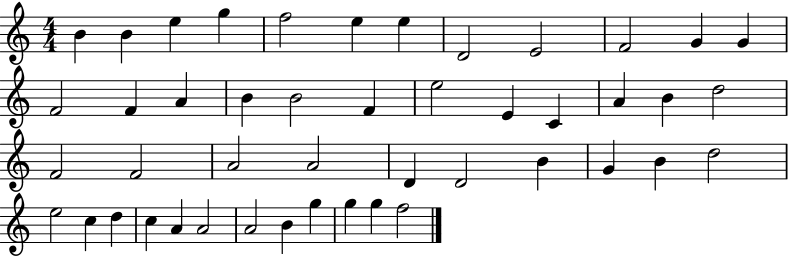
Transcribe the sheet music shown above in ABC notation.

X:1
T:
M:4/4
L:1/8
K:C
B2 B2 e2 g2 | f4 e2 e2 | D4 E4 | F4 G2 G2 |
F4 F2 A2 | B2 B4 F2 | e4 E2 C2 | A2 B2 d4 |
F4 F4 | A4 A4 | D2 D4 B2 | G2 B2 d4 |
e4 c2 d2 | c2 A2 A4 | A4 B2 g2 | g2 g2 f4 |]